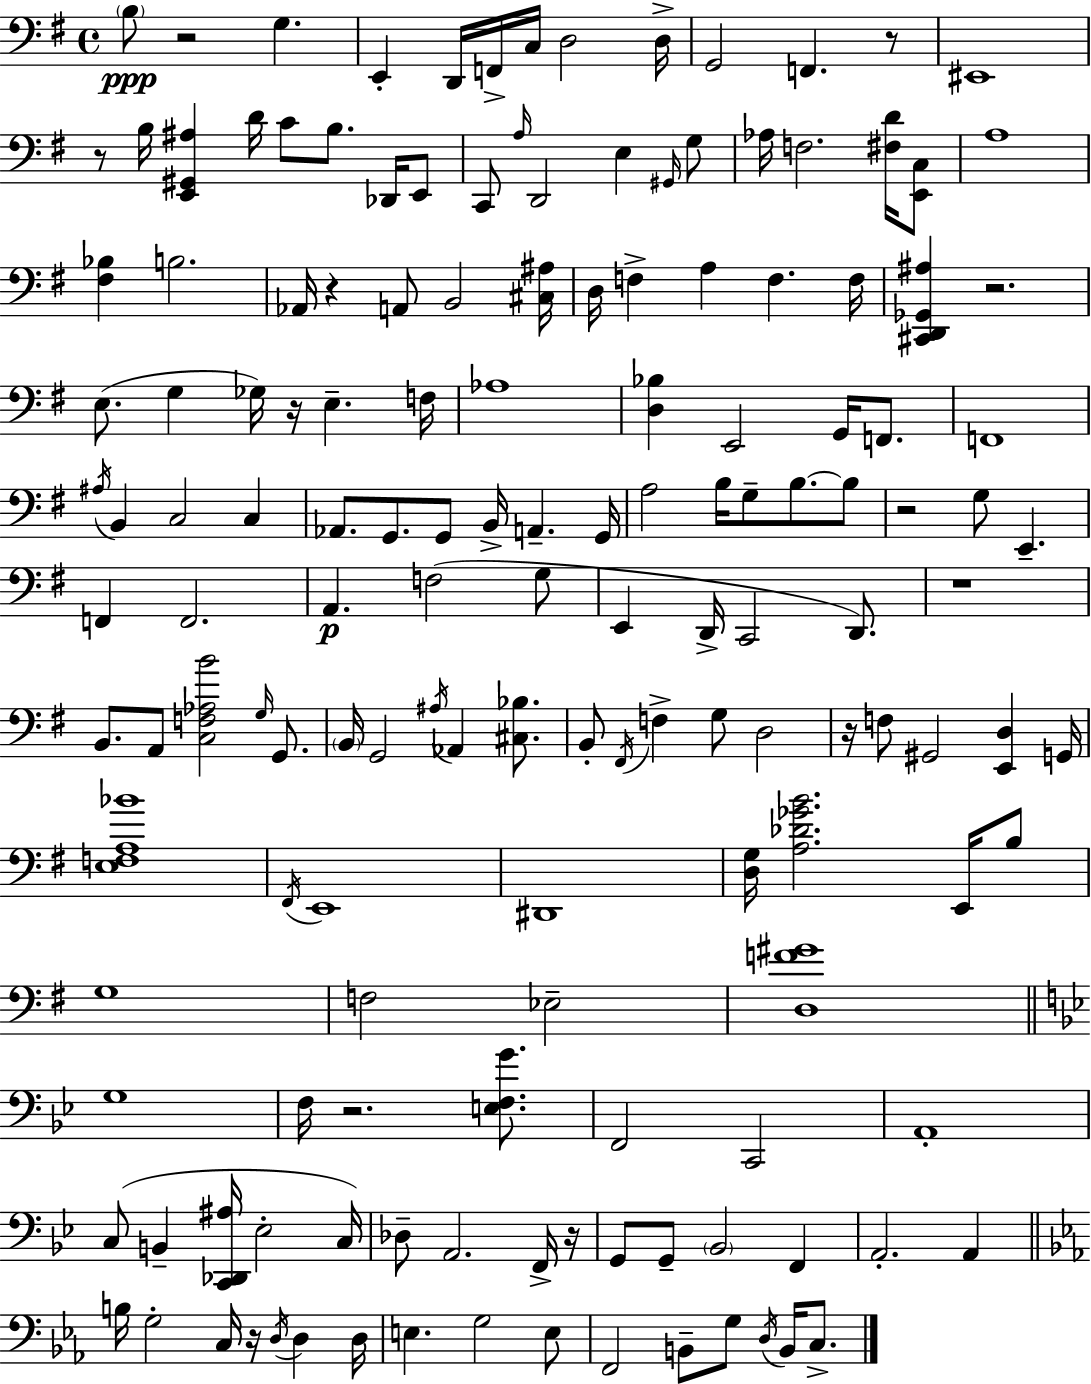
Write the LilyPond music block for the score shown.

{
  \clef bass
  \time 4/4
  \defaultTimeSignature
  \key g \major
  \parenthesize b8\ppp r2 g4. | e,4-. d,16 f,16-> c16 d2 d16-> | g,2 f,4. r8 | eis,1 | \break r8 b16 <e, gis, ais>4 d'16 c'8 b8. des,16 e,8 | c,8 \grace { a16 } d,2 e4 \grace { gis,16 } g8 | aes16 f2. <fis d'>16 <e, c>8 | a1 | \break <fis bes>4 b2. | aes,16 r4 a,8 b,2 <cis ais>16 | d16 f4-> a4 f4. f16 | <cis, d, ges, ais>4 r2. | \break e8.( g4 ges16) r16 e4.-- f16 | aes1 | <d bes>4 e,2 g,16 f,8. | f,1 | \break \acciaccatura { ais16 } b,4 c2 c4 | aes,8. g,8. g,8 b,16-> a,4.-- g,16 | a2 b16 g8-- b8.~ b8 | r2 g8 e,4.-- | \break f,4 f,2. | a,4.\p f2( g8 | e,4 d,16-> c,2 d,8.) | r1 | \break b,8. a,8 <c f aes b'>2 \grace { g16 } g,8. | \parenthesize b,16 g,2 \acciaccatura { ais16 } aes,4 <cis bes>8. | b,8-. \acciaccatura { fis,16 } f4-> g8 d2 | r16 f8 gis,2 <e, d>4 g,16 | \break <e f a bes'>1 | \acciaccatura { fis,16 } e,1 | dis,1 | <d g>16 <a des' ges' b'>2. e,16 b8 | \break g1 | f2 ees2-- | <d f' gis'>1 | \bar "||" \break \key g \minor g1 | f16 r2. <e f g'>8. | f,2 c,2 | a,1-. | \break c8( b,4-- <c, des, ais>16 ees2-. c16) | des8-- a,2. f,16-> r16 | g,8 g,8-- \parenthesize bes,2 f,4 | a,2.-. a,4 | \break \bar "||" \break \key ees \major b16 g2-. c16 r16 \acciaccatura { d16 } d4 d16 | e4. g2 e8 | f,2 b,8-- g8 \acciaccatura { d16 } b,16 c8.-> | \bar "|."
}